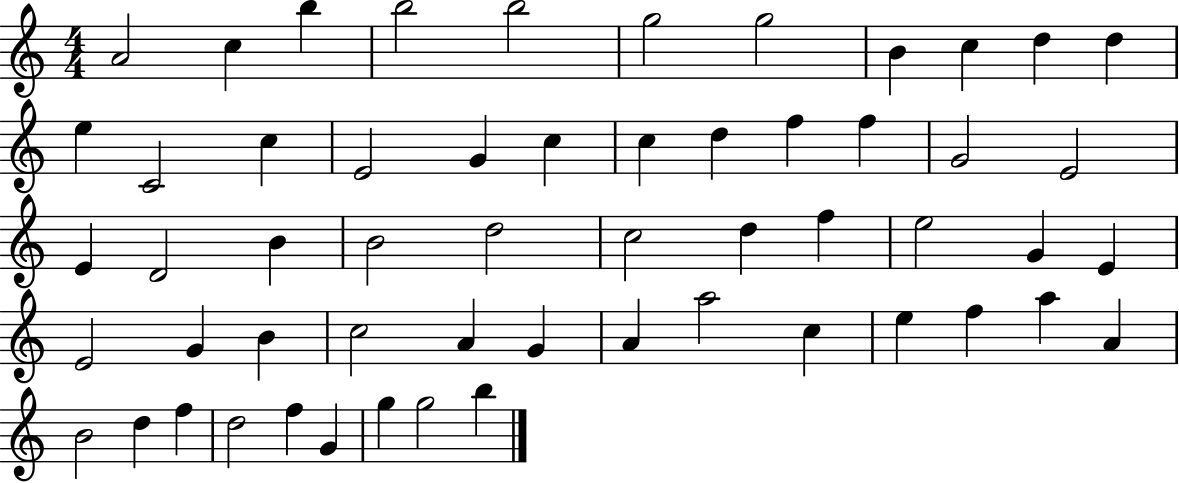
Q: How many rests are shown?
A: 0